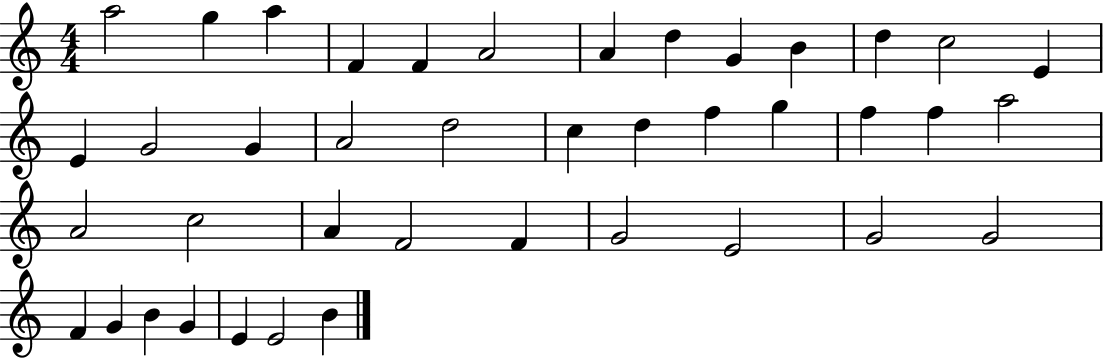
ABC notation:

X:1
T:
M:4/4
L:1/8
K:C
a4 g2 a2 | F2 F2 A4 | A2 d2 G2 B2 | d2 c4 E2 |
E2 G4 G2 | A4 d4 | c2 d2 f2 g2 | f2 f2 a4 |
A4 c4 | A2 F4 F2 | G4 E4 | G4 G4 |
F2 G2 B2 G2 | E2 E4 B2 |]